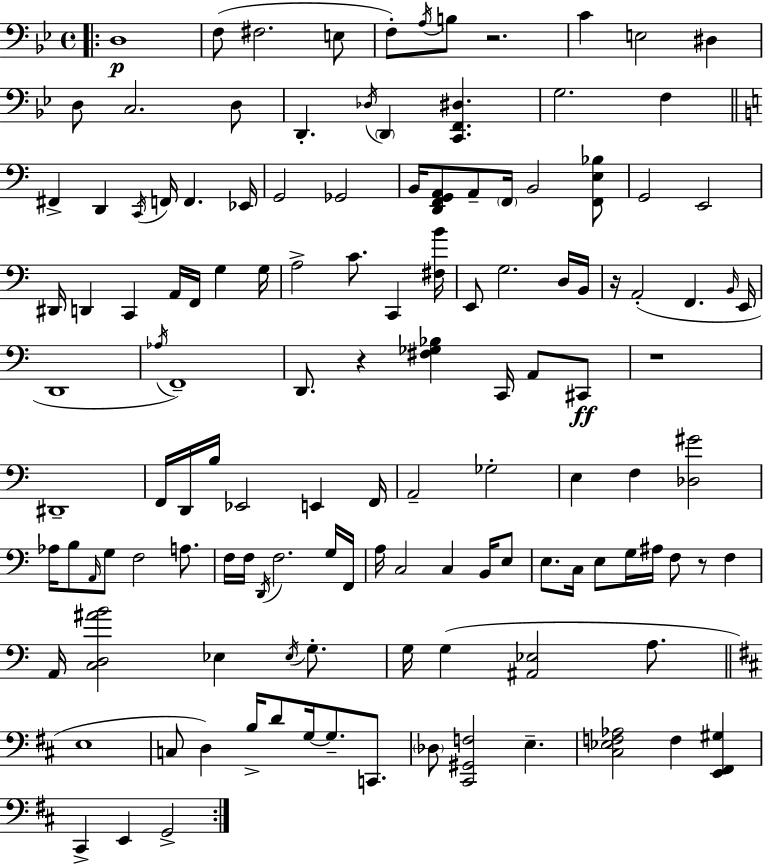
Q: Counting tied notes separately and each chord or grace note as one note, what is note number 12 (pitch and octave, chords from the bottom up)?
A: C3